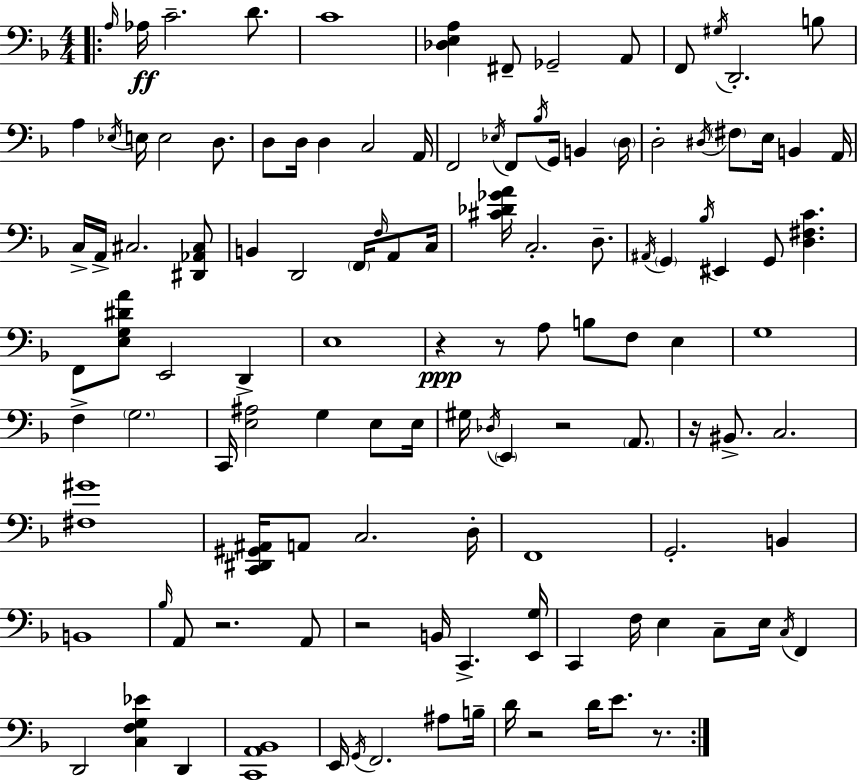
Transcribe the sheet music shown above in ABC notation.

X:1
T:
M:4/4
L:1/8
K:Dm clef=bass
|: {A,/2} !ff!_A,/2 !tenuto!C6 D3/2 | C8 | [_D,E,A,]2 !tenuto!^F,, !tenuto!_G,,4 A,, | F,, {/^G,/2} .D,,6 =B, |
A,2 {/_E,/2} =E,/2 =E,4 D,3/2 | D, D,/2 D,2 C,4 A,,/2 | F,,4 {/_E,/2} F,, {/B,/2} G,,/2 =B,,2 D,/2 | .D,4 {/^D,/2} ^F, E,/2 =B,,2 A,,/2 |
!accent!C,/2 !accent!A,,/2 ^C,6 [^D,,_A,,^C,] | =B,,2 D,,4 F,,/2 {F,/2} A,, C,/2 | [^C_D_GA]/2 .=C,6 !tenuto!=D,3/2 | {/^A,,/2} G,,2 {/B,/2} ^E,,2 G,, [D,^F,C]3 |
F,, [E,G,^DA] E,,4 !accent!=D,,2 | E,8 | !ppp!z2 z A, =B, F, E,2 | G,8 |
!accent!F,2 G,6 | C,,/2 [E,^A,]4 G,2 E, E,/2 | ^G,/2 {/_D,/2} E,,2 z4 A,,3/2 | z/2 !accent!^B,,3/2 C,6 |
[^F,^G]8 | [C,,^D,,^G,,^A,,]/2 =A,, C,6 .=D,/2 | F,,8 | .G,,6 =B,,2 |
=B,,8 | {B,/2} A,, z6 A,, | z4 =B,,/2 !accent!C,,3 [E,,G,]/2 | C,,2 F,/2 E,2 !tenuto!C, E,/2 {/C,/2} F,,2 |
D,,4 [C,F,G,_E]2 D,,2 | [C,,A,,B,,]8 | E,,/2 {/G,,/2} F,,6 ^A, !tenuto!=B,/2 | D/2 z4 D/2 E3/2 z3/2 :|